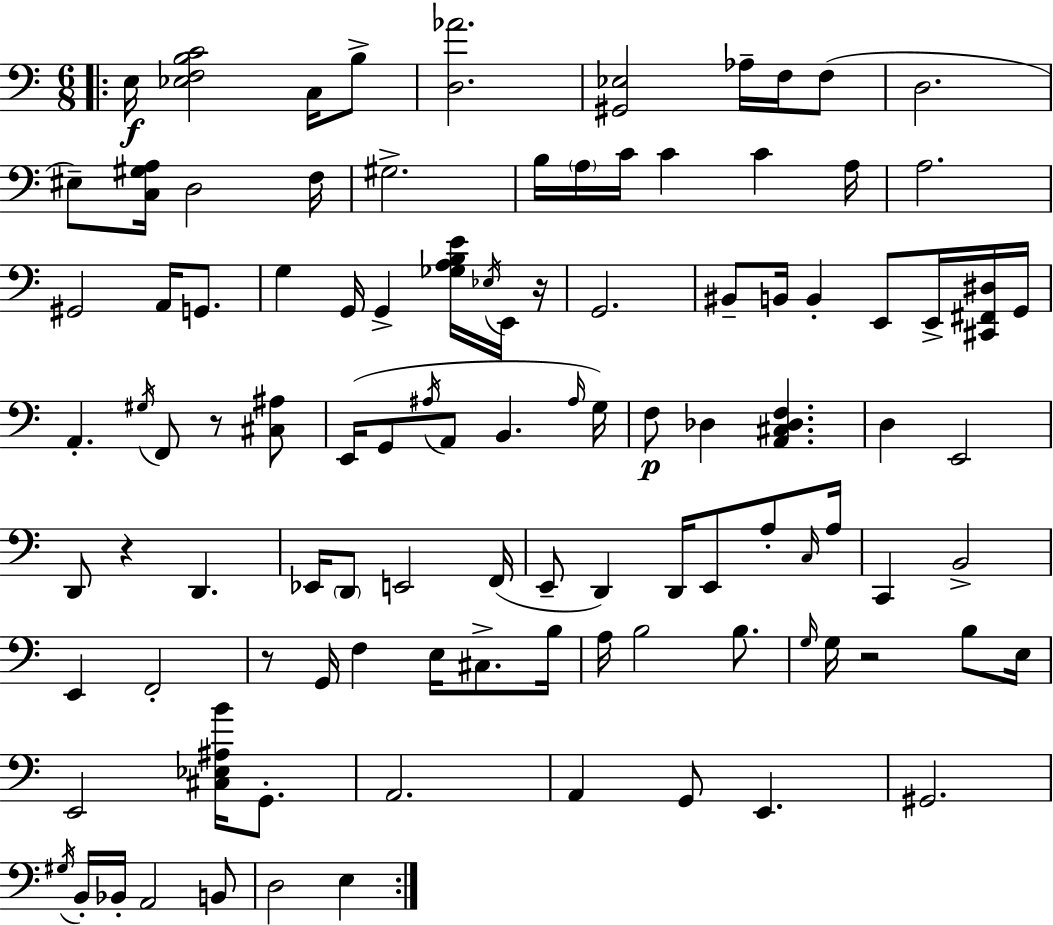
{
  \clef bass
  \numericTimeSignature
  \time 6/8
  \key c \major
  \repeat volta 2 { \bar ".|:" e16\f <ees f b c'>2 c16 b8-> | <d aes'>2. | <gis, ees>2 aes16-- f16 f8( | d2. | \break eis8--) <c gis a>16 d2 f16 | gis2.-> | b16 \parenthesize a16 c'16 c'4 c'4 a16 | a2. | \break gis,2 a,16 g,8. | g4 g,16 g,4-> <ges a b e'>16 \acciaccatura { ees16 } e,16 r16 | g,2. | bis,8-- b,16 b,4-. e,8 e,16-> <cis, fis, dis>16 g,16 | \break a,4.-. \acciaccatura { gis16 } f,8 r8 <cis ais>8 | e,16( g,8 \acciaccatura { ais16 } a,8 b,4. \grace { ais16 }) g16 | f8\p des4 <a, cis des f>4. | d4 e,2 | \break d,8 r4 d,4. | ees,16 \parenthesize d,8 e,2 f,16( | e,8-- d,4) d,16 e,8 a8-. \grace { c16 } a16 | c,4 b,2-> | \break e,4 f,2-. | r8 g,16 f4 e16 cis8.-> b16 | a16 b2 b8. | \grace { g16 } g16 r2 b8 e16 | \break e,2 <cis ees ais b'>16 g,8.-. | a,2. | a,4 g,8 e,4. | gis,2. | \break \acciaccatura { gis16 } b,16-. bes,16-. a,2 b,8 | d2 e4 | }
}